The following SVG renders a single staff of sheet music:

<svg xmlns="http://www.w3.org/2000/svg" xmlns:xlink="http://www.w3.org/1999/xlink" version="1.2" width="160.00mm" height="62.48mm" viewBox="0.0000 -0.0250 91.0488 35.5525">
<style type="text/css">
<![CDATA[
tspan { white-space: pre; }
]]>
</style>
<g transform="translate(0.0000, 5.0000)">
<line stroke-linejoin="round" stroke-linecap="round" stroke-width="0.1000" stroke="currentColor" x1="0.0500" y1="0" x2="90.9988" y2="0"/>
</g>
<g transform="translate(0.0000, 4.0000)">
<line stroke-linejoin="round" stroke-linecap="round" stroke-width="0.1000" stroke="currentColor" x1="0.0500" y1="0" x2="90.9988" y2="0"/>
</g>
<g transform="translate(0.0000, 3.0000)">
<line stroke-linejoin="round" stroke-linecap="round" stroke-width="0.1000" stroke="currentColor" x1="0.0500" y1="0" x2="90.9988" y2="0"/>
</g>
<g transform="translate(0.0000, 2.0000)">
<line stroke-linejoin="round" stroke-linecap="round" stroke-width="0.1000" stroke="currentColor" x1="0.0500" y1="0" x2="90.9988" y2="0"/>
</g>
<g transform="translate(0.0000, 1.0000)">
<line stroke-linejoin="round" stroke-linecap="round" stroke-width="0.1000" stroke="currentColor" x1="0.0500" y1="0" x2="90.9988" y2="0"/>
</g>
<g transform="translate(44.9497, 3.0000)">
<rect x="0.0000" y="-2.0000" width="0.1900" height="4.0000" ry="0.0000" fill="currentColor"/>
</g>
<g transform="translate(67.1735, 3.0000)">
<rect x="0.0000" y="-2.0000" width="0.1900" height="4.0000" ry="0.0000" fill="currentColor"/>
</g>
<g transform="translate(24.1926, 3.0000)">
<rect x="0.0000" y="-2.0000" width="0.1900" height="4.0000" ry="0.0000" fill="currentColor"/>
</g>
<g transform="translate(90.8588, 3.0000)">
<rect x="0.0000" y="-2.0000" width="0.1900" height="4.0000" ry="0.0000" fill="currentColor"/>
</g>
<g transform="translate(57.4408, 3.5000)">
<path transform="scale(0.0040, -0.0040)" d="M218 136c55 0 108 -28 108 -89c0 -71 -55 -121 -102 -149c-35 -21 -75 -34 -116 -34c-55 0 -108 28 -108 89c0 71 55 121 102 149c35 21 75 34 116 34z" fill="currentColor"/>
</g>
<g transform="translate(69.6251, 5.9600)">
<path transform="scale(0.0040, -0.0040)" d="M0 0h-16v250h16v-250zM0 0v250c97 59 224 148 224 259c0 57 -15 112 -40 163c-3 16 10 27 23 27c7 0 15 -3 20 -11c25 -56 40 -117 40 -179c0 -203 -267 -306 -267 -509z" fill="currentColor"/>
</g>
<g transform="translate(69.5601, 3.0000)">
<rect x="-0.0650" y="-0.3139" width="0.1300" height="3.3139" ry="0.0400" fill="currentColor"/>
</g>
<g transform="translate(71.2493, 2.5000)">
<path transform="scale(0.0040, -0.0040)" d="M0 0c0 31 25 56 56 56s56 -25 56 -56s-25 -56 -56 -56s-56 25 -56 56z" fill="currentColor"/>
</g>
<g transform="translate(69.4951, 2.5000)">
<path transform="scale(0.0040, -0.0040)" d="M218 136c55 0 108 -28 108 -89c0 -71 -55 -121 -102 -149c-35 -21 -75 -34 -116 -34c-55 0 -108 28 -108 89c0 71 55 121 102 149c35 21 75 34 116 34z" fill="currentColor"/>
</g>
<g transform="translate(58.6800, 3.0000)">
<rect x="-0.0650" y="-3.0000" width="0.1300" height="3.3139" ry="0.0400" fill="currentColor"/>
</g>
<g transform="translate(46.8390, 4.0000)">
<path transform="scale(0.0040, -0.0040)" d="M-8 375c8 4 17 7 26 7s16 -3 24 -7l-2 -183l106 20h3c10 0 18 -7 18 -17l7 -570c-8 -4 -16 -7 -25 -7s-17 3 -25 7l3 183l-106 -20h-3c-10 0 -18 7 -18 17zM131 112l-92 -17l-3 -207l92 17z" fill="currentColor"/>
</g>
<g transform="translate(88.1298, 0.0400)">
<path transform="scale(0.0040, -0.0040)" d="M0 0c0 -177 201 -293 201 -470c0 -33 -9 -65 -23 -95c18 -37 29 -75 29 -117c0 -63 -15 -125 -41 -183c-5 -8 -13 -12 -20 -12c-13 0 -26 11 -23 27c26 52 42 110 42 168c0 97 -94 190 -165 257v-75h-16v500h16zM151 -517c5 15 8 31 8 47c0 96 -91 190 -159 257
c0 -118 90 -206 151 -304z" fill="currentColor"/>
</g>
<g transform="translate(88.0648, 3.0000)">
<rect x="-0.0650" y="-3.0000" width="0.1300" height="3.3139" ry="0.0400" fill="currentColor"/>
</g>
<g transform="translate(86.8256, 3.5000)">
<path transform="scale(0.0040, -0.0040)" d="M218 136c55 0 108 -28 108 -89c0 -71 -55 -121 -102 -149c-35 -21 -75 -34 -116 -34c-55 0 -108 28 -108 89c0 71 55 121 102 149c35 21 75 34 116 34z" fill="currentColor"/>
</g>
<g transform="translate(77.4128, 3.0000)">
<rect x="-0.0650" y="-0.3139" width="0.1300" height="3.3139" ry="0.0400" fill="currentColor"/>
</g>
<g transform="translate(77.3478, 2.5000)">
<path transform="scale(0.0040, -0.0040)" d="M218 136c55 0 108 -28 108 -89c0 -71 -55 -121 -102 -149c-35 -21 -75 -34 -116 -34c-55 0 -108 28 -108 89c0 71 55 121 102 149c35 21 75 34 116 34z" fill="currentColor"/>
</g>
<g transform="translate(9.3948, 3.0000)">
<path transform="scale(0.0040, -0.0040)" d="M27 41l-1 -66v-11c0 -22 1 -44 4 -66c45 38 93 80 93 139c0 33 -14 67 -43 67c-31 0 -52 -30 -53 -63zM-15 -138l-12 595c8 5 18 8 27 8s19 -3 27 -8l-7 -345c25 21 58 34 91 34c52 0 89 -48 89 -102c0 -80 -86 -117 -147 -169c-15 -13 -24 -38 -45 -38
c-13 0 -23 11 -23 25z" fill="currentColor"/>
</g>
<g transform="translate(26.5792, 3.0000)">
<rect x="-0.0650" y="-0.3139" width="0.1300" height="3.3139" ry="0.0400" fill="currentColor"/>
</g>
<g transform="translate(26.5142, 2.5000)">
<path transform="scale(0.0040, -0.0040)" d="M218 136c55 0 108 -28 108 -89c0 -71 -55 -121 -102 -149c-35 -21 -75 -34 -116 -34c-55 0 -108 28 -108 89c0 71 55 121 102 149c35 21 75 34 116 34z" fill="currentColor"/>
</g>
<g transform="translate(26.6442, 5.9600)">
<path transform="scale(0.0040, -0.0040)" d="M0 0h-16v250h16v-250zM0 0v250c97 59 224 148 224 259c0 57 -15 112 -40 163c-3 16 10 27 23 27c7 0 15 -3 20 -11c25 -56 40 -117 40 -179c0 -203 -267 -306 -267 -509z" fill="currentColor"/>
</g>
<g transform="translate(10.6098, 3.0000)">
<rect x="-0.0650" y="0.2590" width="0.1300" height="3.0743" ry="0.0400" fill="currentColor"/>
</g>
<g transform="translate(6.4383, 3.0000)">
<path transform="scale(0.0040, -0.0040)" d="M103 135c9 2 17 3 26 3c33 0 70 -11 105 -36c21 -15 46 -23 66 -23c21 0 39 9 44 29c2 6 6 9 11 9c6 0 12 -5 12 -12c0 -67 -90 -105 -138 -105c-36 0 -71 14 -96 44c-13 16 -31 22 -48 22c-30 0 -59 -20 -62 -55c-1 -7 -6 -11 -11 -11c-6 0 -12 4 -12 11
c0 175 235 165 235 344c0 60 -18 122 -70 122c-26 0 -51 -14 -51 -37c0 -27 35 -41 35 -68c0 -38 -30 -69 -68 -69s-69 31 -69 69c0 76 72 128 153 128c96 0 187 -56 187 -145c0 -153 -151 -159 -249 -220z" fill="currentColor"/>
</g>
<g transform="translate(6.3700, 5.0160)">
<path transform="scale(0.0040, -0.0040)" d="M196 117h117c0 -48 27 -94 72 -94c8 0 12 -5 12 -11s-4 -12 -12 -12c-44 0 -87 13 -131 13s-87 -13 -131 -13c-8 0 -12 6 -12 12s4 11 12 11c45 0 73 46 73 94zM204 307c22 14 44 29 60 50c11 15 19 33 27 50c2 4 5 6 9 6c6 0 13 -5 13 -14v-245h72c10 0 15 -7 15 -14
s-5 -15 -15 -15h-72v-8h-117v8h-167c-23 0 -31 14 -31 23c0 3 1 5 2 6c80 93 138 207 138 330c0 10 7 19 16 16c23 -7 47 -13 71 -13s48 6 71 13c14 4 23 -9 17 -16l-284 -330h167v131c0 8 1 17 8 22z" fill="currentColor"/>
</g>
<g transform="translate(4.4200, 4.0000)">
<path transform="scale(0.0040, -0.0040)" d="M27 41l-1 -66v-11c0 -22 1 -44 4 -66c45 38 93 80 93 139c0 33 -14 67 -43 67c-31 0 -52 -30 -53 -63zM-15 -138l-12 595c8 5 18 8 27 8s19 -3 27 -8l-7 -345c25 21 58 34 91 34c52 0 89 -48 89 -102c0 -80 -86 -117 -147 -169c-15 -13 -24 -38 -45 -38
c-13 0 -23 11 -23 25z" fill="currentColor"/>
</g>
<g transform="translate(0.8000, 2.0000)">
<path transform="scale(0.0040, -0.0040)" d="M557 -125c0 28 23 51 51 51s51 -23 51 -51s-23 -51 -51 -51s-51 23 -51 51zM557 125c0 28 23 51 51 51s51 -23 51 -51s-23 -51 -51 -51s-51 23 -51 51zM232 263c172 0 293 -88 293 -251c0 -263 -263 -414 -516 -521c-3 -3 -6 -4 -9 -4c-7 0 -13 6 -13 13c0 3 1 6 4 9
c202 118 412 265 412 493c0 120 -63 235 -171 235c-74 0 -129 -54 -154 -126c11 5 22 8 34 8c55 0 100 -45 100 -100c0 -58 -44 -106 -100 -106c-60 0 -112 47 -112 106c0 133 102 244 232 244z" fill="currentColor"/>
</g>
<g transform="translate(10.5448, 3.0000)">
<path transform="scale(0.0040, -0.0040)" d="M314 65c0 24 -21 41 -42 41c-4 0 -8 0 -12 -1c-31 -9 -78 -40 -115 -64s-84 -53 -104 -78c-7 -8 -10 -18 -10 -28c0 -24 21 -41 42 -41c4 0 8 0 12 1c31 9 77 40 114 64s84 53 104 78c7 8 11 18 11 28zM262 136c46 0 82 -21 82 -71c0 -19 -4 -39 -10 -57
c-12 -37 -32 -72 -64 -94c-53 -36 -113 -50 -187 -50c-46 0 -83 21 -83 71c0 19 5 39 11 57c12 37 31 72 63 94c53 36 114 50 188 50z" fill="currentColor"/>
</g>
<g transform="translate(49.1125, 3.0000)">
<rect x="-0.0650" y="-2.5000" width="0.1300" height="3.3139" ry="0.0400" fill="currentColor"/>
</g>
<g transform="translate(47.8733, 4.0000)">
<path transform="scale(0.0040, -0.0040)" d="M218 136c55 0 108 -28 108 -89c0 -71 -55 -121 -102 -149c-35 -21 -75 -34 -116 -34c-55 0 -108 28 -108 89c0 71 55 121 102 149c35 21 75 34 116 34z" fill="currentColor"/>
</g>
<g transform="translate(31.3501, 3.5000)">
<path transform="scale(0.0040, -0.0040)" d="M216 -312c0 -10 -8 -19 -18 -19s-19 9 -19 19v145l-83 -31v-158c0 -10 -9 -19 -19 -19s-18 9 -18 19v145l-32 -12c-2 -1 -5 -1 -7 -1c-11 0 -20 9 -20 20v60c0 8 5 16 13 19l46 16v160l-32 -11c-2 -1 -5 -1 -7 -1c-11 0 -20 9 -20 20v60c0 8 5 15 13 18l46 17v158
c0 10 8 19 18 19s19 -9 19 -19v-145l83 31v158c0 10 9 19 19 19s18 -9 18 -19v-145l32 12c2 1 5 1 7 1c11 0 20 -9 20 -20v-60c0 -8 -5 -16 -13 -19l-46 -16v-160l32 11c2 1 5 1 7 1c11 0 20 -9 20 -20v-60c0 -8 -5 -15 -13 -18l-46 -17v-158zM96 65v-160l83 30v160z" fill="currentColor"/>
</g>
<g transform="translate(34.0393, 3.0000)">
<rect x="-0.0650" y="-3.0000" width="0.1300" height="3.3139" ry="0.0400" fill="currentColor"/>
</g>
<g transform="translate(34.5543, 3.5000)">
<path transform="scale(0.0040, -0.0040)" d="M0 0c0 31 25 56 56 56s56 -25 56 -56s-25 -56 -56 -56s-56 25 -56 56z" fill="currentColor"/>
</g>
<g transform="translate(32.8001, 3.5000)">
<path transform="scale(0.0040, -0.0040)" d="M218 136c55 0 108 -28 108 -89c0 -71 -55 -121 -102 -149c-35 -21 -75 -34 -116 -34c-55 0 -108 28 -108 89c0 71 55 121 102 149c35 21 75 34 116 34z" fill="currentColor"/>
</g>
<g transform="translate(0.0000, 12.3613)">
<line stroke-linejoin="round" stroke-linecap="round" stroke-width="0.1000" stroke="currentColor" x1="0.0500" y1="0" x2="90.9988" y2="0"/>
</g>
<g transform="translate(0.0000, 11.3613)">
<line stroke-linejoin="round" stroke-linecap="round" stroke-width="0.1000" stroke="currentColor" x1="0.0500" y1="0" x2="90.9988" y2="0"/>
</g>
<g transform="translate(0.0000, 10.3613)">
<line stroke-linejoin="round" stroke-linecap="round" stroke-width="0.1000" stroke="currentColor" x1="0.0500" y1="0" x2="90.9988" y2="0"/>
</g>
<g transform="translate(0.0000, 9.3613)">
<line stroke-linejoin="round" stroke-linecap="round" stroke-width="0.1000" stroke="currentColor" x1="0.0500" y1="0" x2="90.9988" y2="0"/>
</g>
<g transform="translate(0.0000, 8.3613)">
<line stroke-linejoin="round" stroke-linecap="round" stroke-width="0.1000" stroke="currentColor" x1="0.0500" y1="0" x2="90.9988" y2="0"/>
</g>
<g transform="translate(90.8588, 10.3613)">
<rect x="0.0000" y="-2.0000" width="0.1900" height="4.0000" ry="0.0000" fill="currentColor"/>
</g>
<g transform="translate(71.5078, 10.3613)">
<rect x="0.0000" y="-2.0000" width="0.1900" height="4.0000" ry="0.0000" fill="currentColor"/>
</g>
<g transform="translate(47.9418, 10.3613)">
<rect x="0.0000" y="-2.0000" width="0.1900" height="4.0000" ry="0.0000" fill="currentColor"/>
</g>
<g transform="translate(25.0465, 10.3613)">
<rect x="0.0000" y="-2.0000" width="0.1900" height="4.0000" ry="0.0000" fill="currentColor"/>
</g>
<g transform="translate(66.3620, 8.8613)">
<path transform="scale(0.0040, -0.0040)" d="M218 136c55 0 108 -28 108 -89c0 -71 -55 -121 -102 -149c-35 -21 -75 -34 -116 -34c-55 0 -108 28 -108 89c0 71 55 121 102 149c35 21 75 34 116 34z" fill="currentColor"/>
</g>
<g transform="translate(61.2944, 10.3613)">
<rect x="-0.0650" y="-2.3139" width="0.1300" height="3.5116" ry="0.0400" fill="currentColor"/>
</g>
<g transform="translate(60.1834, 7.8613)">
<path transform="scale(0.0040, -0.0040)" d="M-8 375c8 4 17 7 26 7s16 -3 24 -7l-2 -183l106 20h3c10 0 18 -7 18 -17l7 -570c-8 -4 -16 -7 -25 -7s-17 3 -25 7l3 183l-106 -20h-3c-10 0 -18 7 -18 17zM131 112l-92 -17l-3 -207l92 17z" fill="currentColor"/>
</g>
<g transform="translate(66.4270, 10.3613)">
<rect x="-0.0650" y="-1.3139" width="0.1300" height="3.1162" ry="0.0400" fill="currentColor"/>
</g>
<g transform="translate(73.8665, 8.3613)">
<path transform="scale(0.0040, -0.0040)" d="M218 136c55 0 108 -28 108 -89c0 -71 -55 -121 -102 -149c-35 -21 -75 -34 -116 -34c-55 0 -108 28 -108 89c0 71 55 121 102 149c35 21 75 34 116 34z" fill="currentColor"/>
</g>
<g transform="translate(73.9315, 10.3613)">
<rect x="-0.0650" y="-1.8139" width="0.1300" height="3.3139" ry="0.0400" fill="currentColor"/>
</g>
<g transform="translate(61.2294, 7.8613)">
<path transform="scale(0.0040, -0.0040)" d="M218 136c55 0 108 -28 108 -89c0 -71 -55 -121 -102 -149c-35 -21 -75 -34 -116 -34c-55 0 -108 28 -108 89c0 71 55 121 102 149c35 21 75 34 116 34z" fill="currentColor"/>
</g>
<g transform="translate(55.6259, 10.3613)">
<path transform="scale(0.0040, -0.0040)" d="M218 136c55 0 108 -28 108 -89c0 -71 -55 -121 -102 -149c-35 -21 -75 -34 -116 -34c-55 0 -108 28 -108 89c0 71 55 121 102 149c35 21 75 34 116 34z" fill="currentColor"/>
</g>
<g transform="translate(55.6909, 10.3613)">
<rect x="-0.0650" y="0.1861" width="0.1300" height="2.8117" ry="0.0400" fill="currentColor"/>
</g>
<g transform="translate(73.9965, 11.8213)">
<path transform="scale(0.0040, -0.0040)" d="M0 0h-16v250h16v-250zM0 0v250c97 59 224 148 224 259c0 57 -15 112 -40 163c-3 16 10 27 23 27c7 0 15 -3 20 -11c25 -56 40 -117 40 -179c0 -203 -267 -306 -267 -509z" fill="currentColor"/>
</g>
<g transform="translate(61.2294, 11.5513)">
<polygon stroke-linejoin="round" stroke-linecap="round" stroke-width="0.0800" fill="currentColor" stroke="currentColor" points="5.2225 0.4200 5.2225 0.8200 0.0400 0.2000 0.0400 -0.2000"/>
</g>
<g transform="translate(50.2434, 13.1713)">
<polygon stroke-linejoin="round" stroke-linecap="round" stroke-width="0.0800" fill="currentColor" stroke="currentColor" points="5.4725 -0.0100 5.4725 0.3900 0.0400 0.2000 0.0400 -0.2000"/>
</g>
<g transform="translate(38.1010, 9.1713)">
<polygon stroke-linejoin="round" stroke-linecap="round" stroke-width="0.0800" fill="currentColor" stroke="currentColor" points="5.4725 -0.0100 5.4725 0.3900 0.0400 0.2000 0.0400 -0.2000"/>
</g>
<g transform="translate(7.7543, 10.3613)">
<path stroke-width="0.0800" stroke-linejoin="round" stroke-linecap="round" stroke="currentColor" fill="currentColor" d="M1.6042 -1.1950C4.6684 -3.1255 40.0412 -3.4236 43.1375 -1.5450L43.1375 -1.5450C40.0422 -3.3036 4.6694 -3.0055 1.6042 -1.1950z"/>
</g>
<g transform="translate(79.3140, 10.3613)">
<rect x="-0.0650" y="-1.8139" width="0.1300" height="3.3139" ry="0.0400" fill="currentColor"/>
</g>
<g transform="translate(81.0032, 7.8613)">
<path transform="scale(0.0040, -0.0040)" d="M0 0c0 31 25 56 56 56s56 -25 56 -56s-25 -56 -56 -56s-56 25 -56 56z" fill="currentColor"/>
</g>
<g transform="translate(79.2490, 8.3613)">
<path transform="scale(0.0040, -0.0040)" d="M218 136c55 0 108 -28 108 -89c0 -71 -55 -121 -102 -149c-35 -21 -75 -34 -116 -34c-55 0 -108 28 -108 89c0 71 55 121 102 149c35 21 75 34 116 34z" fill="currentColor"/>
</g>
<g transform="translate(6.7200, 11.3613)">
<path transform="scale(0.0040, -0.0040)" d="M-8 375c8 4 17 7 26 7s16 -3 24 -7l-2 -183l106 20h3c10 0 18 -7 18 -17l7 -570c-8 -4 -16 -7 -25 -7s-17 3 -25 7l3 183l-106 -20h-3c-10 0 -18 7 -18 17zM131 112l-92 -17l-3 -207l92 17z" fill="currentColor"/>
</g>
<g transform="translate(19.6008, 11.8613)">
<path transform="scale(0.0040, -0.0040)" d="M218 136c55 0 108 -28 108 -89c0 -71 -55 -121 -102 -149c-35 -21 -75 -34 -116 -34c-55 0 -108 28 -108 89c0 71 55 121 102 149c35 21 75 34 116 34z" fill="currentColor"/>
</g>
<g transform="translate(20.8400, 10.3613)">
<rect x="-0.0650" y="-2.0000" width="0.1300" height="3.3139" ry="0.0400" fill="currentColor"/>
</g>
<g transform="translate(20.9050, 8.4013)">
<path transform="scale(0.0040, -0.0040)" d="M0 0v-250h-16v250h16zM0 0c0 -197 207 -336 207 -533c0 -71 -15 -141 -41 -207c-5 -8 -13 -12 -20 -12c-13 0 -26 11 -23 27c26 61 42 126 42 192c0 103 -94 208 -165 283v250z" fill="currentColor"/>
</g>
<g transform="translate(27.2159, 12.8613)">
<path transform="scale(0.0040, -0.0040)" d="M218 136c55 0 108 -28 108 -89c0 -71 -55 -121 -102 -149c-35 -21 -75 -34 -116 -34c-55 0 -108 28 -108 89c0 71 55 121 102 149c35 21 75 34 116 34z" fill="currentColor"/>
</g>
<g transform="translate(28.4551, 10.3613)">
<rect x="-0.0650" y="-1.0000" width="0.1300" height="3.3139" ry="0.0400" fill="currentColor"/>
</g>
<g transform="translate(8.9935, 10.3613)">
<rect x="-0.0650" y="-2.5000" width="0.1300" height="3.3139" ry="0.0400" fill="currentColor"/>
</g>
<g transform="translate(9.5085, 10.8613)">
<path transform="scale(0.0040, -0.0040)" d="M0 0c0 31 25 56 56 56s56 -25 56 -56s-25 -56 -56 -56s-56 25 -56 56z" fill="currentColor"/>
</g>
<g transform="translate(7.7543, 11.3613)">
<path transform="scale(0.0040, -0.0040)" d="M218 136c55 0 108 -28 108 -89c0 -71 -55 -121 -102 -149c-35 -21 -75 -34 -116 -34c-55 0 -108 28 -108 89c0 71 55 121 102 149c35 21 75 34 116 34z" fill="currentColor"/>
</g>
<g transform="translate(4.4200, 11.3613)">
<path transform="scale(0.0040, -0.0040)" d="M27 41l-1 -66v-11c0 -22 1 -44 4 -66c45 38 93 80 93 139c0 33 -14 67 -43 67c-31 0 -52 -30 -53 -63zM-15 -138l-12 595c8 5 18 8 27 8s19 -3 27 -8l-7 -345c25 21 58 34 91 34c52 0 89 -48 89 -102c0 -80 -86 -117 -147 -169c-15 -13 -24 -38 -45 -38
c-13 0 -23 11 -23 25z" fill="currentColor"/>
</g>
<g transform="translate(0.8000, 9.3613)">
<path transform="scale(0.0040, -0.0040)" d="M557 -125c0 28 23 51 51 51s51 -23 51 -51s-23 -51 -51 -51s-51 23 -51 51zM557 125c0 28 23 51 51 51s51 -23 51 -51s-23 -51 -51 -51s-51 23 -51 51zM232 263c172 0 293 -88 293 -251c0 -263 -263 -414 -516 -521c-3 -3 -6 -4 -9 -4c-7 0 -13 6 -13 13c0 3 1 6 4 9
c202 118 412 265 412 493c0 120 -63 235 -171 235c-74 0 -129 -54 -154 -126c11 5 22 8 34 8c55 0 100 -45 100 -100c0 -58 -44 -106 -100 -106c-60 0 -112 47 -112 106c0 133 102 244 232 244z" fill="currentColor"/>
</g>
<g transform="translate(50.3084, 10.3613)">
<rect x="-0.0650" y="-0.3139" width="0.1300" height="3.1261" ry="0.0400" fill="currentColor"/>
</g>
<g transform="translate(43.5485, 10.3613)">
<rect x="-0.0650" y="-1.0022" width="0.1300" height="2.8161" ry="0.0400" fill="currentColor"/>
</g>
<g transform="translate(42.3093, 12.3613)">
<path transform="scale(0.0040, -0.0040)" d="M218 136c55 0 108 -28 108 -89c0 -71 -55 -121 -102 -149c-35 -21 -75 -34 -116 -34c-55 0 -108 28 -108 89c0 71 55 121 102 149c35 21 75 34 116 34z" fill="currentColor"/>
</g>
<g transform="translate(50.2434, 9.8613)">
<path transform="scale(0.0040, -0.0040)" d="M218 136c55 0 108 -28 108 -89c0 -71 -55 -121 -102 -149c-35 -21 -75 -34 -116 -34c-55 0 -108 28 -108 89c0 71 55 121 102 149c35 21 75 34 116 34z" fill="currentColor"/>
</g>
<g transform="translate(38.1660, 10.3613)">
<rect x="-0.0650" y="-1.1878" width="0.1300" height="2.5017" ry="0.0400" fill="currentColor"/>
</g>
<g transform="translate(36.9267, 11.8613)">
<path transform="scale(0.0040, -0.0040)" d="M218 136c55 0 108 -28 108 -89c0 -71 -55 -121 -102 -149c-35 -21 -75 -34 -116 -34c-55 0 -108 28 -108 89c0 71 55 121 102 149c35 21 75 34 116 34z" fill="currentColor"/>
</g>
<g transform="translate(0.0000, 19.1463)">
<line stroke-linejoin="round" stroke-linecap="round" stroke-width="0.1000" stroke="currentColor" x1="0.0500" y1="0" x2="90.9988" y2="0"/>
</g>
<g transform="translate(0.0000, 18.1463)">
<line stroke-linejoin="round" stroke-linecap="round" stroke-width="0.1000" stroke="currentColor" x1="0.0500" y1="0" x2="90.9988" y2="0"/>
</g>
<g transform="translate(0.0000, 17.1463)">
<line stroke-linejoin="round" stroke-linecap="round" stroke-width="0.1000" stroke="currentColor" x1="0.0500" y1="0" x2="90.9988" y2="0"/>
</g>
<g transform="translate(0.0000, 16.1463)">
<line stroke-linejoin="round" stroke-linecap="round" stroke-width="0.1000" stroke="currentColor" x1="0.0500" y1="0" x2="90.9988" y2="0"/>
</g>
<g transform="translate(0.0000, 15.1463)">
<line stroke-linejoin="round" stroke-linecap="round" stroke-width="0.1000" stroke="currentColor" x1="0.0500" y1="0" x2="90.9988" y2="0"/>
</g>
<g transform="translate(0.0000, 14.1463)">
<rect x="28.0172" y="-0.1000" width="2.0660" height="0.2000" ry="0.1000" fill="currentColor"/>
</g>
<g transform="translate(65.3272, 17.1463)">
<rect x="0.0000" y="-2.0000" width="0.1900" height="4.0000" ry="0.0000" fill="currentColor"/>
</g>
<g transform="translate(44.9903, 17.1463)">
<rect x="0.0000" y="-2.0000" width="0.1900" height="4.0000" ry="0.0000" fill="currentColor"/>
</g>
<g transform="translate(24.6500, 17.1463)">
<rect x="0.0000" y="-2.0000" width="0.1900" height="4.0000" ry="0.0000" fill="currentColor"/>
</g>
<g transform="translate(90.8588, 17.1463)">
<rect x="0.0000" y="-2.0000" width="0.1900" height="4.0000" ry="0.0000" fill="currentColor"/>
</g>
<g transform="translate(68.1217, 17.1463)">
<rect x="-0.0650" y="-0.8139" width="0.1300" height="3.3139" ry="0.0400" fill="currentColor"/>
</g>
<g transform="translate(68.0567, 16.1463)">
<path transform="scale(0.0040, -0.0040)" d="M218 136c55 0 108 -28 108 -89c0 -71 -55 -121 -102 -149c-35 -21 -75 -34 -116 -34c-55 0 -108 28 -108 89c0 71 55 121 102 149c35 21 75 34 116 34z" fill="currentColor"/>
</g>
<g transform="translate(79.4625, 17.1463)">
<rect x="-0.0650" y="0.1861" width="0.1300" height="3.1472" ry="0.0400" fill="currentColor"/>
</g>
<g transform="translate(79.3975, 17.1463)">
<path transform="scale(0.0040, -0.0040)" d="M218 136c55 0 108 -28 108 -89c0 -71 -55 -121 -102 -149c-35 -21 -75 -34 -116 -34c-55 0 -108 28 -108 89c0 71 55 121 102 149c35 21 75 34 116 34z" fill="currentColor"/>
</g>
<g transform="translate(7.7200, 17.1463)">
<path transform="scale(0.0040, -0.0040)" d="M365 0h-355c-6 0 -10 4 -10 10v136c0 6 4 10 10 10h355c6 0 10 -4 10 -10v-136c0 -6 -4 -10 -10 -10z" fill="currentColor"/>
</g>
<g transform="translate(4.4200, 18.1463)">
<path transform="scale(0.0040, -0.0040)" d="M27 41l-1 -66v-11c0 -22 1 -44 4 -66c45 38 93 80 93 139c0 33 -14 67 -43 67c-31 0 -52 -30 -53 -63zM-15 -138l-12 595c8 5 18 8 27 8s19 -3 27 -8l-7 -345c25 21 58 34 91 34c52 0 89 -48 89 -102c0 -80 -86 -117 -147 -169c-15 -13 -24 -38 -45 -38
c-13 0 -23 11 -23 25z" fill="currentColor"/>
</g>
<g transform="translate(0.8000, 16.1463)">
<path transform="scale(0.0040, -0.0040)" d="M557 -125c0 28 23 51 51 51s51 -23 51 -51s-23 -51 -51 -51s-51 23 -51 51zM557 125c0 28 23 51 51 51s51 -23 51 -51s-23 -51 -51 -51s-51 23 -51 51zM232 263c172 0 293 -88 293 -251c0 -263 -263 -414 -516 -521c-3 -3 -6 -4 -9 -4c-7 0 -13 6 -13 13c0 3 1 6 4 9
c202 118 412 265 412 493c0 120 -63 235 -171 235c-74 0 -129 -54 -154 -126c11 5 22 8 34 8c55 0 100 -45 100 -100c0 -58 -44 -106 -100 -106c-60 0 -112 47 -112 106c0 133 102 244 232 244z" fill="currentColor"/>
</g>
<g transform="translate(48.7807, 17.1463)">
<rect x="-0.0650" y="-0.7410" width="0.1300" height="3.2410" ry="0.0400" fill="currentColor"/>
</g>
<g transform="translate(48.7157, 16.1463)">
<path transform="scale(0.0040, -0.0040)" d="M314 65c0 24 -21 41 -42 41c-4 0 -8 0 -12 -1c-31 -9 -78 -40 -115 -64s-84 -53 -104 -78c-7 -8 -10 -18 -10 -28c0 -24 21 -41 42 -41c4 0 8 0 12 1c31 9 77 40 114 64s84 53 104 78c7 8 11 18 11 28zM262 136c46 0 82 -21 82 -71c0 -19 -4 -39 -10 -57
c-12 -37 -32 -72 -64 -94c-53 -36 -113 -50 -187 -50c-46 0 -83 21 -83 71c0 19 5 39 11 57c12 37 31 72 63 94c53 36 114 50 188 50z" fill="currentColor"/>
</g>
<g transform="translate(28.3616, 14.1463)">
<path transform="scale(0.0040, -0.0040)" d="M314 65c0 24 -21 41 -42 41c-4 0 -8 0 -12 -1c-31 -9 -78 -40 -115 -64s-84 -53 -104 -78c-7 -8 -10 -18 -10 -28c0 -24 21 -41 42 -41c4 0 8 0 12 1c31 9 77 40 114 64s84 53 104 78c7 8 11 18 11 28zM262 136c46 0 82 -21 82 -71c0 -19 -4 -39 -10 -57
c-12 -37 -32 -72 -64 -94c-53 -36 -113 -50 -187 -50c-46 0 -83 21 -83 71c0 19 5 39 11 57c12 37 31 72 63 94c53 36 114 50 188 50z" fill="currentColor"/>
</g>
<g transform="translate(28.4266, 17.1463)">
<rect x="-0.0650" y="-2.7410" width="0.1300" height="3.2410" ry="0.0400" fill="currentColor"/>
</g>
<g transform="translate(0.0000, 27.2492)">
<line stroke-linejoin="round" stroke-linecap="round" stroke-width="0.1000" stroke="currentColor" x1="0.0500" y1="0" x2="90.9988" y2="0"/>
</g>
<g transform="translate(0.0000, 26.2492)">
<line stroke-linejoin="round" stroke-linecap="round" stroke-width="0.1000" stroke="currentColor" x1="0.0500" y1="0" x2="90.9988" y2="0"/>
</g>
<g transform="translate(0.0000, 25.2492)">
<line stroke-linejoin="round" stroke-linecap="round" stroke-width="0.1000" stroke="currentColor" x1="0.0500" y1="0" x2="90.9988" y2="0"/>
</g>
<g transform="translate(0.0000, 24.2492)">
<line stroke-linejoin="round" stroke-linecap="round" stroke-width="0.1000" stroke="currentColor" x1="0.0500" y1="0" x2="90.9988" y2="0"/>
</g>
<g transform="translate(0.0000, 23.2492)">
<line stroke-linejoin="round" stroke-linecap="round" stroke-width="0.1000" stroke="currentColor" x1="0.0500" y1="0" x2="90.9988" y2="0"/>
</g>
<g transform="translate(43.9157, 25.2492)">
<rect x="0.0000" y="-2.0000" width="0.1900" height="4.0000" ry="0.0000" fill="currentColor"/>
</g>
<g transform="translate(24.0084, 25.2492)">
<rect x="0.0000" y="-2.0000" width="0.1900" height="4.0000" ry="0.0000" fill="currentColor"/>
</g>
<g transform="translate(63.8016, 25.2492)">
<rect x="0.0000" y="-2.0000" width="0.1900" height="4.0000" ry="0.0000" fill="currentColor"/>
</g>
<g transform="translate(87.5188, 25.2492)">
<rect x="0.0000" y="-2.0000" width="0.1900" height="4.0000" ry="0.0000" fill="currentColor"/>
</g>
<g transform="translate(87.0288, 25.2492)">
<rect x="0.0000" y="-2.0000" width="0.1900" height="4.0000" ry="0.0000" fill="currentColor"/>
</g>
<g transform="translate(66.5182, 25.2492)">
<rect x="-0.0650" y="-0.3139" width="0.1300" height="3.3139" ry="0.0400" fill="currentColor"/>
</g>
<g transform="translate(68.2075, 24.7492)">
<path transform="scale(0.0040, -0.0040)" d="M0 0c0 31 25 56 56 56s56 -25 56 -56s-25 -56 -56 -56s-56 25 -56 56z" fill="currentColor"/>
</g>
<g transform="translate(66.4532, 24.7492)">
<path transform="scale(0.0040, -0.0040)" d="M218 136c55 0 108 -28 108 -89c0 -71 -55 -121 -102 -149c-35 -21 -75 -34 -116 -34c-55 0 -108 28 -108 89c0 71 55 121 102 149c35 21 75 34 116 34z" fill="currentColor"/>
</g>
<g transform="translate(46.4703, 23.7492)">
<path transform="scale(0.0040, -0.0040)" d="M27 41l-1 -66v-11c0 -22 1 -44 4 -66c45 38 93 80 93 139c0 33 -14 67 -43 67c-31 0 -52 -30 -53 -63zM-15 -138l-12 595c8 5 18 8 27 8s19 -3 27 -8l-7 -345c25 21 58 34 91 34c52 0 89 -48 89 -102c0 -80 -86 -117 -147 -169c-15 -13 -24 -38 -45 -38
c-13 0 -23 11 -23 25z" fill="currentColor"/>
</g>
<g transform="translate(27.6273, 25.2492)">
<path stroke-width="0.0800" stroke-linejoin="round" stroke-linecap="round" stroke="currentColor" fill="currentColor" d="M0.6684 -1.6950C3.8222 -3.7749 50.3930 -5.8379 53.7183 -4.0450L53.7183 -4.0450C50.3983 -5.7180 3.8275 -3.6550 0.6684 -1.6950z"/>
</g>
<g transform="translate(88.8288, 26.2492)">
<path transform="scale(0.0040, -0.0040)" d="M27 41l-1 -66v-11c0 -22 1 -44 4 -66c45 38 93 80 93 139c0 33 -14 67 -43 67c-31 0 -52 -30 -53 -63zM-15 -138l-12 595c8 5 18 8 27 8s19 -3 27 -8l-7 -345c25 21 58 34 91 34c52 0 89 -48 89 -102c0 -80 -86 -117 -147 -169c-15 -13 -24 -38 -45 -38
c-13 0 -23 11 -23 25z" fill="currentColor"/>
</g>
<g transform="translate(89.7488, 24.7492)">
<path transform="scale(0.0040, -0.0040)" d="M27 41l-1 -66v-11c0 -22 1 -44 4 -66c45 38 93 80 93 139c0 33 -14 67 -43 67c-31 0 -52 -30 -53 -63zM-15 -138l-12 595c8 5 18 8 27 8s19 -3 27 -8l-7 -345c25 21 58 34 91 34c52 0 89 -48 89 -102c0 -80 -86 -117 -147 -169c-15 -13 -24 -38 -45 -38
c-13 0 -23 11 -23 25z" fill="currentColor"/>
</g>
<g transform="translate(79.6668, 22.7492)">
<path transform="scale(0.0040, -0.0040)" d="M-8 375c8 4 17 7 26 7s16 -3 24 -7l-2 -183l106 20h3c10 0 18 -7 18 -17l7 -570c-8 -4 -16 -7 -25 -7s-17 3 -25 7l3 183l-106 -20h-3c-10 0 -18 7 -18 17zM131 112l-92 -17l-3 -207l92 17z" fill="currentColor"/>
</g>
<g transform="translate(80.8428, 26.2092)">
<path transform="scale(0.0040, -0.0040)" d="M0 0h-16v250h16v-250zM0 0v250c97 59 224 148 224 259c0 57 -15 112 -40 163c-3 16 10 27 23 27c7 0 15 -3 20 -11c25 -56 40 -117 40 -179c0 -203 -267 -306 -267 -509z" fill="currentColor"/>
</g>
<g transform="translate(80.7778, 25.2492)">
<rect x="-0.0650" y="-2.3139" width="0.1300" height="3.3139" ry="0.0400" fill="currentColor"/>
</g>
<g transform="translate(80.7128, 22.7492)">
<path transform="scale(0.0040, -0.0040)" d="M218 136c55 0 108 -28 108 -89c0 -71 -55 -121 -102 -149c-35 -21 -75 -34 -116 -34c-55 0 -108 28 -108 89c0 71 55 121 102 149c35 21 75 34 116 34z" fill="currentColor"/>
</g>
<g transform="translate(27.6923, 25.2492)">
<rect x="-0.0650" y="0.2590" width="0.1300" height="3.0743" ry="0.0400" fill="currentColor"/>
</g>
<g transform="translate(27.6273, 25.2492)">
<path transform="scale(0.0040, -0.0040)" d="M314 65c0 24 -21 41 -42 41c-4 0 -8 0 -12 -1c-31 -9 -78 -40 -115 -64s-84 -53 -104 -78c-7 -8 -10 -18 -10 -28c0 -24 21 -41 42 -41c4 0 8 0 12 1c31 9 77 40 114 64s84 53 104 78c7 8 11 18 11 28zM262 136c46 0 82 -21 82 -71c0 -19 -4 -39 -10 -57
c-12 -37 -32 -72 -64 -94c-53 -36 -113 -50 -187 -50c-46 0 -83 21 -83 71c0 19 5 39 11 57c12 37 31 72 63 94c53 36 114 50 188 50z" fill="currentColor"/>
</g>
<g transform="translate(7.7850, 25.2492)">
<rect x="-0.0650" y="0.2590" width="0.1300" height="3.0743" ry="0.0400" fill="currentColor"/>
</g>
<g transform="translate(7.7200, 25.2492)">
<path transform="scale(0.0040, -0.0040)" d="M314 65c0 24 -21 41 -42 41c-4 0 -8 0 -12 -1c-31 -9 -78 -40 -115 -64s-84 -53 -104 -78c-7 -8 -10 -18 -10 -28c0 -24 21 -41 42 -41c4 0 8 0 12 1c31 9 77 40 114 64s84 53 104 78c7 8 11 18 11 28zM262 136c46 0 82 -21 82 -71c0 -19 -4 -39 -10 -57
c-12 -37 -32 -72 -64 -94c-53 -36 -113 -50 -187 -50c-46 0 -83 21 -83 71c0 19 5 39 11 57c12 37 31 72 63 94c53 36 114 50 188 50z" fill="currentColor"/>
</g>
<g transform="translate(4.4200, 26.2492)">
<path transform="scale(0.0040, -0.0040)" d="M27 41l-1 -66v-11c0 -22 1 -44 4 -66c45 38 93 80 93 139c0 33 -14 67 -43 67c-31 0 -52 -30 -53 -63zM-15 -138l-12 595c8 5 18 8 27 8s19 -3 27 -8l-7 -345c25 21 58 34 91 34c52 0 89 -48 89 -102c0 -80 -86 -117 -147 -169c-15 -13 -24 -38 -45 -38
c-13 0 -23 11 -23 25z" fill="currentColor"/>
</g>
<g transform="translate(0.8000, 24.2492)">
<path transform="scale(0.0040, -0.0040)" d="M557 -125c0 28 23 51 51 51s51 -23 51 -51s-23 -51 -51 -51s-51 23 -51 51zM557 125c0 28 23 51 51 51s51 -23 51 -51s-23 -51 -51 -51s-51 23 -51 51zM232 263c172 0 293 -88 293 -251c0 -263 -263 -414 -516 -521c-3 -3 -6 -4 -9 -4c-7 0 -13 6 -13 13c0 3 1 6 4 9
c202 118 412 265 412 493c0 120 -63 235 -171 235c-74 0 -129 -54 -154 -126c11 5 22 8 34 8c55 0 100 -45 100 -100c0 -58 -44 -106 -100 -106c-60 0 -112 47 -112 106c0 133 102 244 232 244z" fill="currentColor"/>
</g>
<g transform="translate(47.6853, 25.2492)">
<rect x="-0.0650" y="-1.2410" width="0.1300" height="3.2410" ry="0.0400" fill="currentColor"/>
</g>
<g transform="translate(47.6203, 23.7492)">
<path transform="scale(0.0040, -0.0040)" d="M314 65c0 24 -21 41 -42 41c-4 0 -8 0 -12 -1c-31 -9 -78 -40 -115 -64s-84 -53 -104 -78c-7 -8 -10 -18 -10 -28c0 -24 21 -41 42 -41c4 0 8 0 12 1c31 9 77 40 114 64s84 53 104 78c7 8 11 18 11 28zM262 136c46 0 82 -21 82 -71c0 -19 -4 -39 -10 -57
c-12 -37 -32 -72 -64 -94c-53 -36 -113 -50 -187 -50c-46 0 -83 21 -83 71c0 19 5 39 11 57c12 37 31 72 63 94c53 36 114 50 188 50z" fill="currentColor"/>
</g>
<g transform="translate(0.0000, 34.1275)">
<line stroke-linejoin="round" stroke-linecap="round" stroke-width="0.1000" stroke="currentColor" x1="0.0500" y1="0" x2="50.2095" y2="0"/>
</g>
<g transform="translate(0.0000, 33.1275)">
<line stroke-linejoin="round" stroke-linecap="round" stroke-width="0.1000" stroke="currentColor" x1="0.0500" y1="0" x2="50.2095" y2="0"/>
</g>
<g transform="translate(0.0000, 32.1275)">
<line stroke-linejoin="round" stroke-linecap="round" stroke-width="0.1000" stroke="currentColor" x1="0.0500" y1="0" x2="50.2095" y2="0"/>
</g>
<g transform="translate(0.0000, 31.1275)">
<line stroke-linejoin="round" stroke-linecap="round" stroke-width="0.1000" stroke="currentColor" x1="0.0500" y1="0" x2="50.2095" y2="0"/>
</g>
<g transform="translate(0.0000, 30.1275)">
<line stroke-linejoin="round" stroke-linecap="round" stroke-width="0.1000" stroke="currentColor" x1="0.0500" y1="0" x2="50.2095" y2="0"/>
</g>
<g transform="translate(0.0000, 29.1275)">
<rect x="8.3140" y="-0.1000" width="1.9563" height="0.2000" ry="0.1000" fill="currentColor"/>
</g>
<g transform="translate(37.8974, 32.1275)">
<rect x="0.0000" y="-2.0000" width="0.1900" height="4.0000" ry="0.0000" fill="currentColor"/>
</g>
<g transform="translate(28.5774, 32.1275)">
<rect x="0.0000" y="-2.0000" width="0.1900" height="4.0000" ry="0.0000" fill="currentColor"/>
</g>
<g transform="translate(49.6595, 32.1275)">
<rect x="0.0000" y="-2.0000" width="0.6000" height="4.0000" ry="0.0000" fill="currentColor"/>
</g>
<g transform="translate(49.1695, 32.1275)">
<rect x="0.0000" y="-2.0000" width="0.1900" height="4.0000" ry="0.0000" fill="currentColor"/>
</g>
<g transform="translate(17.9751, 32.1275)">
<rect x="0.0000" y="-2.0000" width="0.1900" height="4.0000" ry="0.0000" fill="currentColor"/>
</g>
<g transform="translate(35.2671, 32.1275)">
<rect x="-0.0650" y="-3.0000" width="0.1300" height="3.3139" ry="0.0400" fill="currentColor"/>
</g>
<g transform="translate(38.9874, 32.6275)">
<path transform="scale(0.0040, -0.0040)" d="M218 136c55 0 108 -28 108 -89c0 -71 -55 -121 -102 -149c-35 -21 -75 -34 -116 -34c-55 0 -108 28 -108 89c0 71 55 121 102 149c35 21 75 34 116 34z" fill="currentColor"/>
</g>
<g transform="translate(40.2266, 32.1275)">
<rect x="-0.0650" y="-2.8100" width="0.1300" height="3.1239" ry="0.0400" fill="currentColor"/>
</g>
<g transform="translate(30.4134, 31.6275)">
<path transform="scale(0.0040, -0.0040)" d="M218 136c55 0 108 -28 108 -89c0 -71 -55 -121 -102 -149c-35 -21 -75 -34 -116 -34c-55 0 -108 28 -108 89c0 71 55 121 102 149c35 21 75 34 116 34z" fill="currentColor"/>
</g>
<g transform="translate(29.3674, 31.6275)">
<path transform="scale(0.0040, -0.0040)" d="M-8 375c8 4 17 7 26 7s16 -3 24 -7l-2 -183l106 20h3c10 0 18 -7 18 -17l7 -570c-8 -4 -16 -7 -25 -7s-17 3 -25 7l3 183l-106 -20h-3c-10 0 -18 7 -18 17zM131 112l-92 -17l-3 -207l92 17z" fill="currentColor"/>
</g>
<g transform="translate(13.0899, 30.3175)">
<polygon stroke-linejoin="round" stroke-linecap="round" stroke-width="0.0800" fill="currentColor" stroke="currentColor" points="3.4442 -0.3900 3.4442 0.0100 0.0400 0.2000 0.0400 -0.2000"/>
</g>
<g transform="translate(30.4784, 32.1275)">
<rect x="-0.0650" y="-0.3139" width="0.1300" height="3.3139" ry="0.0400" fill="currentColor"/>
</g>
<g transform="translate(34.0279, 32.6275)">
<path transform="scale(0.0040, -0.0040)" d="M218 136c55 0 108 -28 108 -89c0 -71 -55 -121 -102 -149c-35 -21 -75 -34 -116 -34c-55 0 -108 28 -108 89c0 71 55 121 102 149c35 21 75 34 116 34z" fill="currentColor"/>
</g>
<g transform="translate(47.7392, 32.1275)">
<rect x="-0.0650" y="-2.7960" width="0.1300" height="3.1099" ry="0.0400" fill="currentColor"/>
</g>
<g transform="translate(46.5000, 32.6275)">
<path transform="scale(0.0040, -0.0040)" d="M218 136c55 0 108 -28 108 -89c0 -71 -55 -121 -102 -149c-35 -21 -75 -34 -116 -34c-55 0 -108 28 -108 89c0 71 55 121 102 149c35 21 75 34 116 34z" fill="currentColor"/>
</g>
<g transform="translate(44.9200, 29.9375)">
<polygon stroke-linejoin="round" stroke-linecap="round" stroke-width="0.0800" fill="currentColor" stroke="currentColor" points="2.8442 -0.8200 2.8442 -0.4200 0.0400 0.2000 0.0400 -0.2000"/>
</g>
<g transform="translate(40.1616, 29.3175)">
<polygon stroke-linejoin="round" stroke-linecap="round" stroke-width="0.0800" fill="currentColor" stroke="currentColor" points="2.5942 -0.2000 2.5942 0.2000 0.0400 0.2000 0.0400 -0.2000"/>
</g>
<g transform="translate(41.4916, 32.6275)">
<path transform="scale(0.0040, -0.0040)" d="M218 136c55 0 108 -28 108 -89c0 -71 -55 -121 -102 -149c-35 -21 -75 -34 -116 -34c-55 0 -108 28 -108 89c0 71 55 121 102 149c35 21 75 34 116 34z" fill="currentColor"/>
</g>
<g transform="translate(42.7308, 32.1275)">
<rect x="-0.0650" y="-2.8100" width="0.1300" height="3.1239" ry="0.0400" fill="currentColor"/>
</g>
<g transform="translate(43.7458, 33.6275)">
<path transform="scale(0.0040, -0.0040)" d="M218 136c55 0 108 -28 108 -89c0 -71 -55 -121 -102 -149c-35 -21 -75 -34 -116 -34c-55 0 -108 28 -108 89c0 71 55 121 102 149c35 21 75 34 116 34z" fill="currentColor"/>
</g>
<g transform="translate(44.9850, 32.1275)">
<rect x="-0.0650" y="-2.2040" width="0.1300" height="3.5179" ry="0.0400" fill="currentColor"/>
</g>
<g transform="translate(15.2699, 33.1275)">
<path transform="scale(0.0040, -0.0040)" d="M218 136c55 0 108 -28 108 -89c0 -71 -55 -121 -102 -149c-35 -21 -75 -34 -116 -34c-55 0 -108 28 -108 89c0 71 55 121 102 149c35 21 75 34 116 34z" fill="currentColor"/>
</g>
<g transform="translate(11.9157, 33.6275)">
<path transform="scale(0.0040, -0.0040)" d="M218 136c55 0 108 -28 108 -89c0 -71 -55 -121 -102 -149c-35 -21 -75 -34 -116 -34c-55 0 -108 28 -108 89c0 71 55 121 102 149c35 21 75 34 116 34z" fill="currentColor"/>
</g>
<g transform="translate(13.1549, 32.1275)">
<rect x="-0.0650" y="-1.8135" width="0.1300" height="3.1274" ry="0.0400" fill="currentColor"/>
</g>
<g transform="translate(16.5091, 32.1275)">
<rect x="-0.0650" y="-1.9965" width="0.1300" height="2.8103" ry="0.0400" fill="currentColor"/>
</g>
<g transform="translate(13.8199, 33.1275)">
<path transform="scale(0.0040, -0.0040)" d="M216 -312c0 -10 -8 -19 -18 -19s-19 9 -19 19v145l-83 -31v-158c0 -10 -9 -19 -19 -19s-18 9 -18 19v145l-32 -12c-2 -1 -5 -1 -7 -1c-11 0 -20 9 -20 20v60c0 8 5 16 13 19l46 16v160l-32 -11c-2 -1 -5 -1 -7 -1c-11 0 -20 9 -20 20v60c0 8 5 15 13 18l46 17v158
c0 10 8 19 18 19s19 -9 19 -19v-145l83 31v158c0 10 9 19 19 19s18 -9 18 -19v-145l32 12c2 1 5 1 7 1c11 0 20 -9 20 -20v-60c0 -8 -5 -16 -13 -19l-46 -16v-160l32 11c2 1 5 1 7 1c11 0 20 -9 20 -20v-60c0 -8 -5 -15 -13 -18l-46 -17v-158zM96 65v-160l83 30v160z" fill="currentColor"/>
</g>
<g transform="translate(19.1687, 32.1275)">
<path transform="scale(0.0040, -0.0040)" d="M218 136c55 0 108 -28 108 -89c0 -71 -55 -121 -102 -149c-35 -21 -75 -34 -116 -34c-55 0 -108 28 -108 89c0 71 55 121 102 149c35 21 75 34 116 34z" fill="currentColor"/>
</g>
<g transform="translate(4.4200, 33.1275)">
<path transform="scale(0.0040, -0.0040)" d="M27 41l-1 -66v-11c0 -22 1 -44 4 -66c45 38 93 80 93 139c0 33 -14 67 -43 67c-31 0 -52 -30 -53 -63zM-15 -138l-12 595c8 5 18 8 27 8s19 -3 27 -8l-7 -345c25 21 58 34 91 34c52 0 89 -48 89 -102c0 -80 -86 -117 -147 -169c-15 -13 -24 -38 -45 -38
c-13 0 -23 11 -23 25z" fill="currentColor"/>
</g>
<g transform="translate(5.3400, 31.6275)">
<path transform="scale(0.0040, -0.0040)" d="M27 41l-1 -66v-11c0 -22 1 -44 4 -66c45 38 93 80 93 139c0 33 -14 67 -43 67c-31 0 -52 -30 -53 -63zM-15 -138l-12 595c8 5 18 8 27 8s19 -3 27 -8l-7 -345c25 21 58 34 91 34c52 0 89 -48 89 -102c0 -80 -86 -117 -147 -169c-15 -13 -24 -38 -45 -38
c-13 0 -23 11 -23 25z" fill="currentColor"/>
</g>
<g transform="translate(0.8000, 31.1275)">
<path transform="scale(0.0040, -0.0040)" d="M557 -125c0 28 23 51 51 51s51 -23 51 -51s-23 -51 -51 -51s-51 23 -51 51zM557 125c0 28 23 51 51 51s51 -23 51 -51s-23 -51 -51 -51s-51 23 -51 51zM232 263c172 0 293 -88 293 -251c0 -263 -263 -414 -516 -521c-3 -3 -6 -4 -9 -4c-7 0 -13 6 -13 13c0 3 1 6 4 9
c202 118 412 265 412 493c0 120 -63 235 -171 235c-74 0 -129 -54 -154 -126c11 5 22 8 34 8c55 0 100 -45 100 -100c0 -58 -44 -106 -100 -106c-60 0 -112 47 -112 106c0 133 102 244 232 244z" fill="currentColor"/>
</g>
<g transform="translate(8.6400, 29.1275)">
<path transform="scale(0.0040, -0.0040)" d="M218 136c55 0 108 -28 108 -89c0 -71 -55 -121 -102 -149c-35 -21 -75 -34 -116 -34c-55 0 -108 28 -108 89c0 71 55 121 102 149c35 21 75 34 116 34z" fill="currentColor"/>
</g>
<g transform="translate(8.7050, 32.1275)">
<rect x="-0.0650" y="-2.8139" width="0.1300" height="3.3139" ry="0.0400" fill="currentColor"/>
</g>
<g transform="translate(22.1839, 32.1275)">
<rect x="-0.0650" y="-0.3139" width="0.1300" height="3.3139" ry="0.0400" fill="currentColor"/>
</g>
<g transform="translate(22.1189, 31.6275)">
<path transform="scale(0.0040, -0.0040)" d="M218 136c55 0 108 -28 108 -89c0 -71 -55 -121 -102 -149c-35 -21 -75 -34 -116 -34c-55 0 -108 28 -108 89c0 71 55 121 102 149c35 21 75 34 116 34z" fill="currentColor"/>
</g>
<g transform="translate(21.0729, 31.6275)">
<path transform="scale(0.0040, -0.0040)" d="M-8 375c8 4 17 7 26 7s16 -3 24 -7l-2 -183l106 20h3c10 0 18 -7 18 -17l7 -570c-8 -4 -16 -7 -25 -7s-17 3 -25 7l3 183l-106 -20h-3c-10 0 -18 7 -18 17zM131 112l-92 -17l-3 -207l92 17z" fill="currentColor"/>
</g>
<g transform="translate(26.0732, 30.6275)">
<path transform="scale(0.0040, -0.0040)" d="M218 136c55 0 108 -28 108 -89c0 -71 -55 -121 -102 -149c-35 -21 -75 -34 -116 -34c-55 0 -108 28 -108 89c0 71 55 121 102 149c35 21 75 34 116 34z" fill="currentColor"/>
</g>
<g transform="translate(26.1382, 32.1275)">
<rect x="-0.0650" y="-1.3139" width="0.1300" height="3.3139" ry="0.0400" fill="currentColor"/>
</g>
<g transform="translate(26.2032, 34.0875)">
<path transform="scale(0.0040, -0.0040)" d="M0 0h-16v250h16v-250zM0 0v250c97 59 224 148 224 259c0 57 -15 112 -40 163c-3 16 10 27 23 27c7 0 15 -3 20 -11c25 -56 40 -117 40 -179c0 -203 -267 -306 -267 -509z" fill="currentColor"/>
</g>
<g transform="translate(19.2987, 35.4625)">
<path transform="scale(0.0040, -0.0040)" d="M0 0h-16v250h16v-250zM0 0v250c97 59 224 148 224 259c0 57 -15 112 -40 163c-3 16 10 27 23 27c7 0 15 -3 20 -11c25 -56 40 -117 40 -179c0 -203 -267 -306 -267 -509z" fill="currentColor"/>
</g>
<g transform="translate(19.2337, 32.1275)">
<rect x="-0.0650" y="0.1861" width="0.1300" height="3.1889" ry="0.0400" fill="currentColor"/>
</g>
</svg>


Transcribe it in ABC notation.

X:1
T:
M:2/4
L:1/8
K:F clef=bass
_D,4 | E, ^C,3 | =B,,2 C,2 | E,3/2 E,2 C,/2 |
(=B,,3 A,, | F,,2 A,, G,, | E,) D, =B, G, | A, A,3 |
z4 | C4 | F,4 | F,2 D,2 |
D,4 | (D,4 | _G,4 | E,3 =B,) ||
K:Bb clef=bass
C2 A,, ^B,, | D, =E,2 G, | =E,2 C,2 | C, C, A,, C, |]